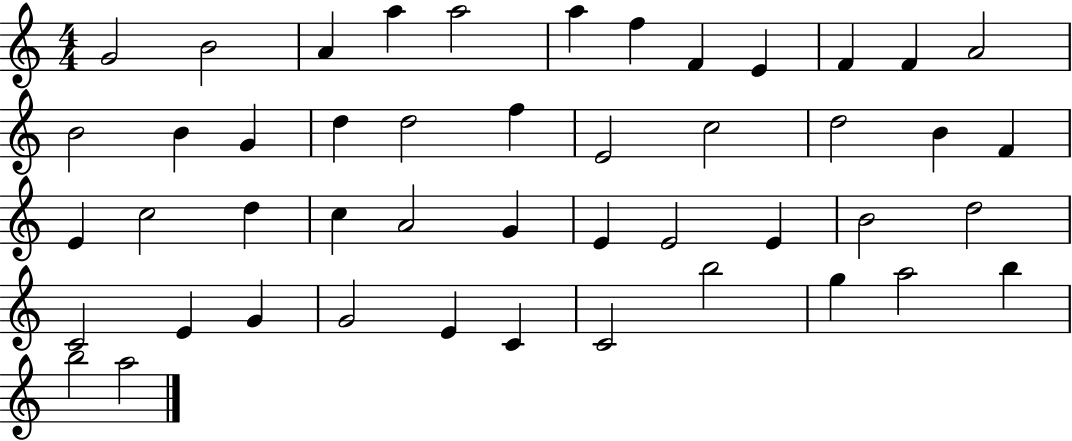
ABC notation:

X:1
T:
M:4/4
L:1/8
K:C
G4 B4 | A2 a2 a4 | a2 f2 F2 E2 | F2 F2 A4 |
B4 B2 G2 | d2 d4 f2 | E4 c4 | d4 B2 F2 |
E2 c4 d2 | c2 A4 G2 | E2 E4 E2 | B4 d4 |
C4 E2 G2 | G4 E2 C2 | C4 b4 | g2 a4 b2 |
b4 a4 |]